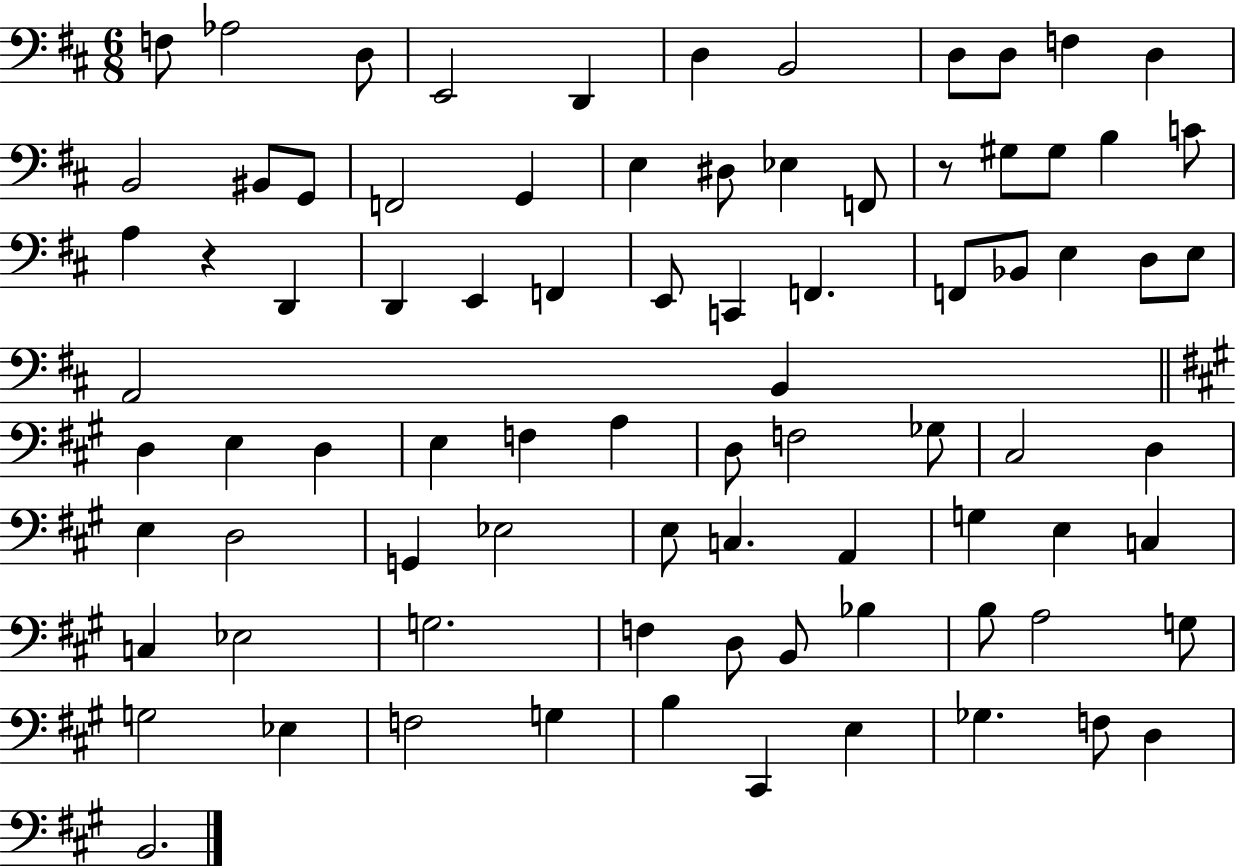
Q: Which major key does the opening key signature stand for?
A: D major